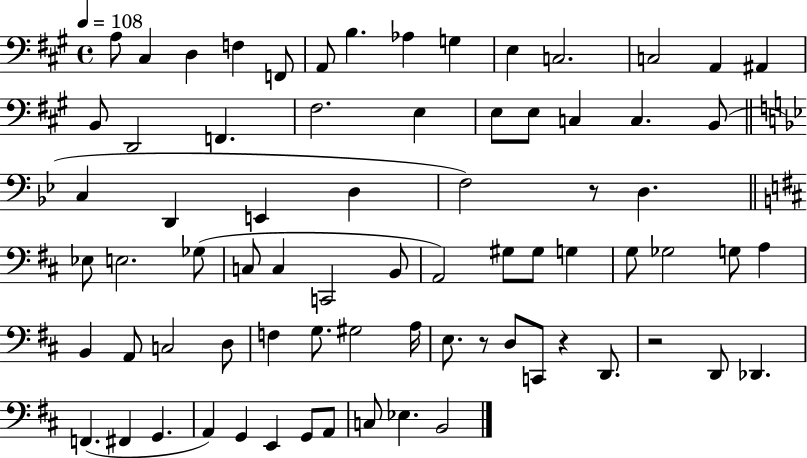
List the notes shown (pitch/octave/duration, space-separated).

A3/e C#3/q D3/q F3/q F2/e A2/e B3/q. Ab3/q G3/q E3/q C3/h. C3/h A2/q A#2/q B2/e D2/h F2/q. F#3/h. E3/q E3/e E3/e C3/q C3/q. B2/e C3/q D2/q E2/q D3/q F3/h R/e D3/q. Eb3/e E3/h. Gb3/e C3/e C3/q C2/h B2/e A2/h G#3/e G#3/e G3/q G3/e Gb3/h G3/e A3/q B2/q A2/e C3/h D3/e F3/q G3/e. G#3/h A3/s E3/e. R/e D3/e C2/e R/q D2/e. R/h D2/e Db2/q. F2/q. F#2/q G2/q. A2/q G2/q E2/q G2/e A2/e C3/e Eb3/q. B2/h